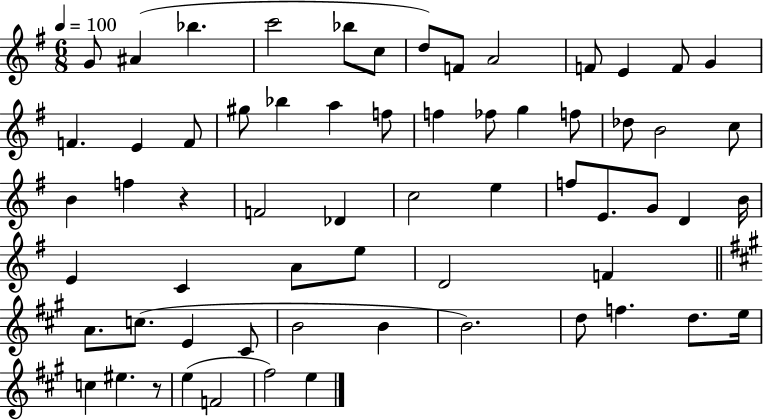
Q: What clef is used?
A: treble